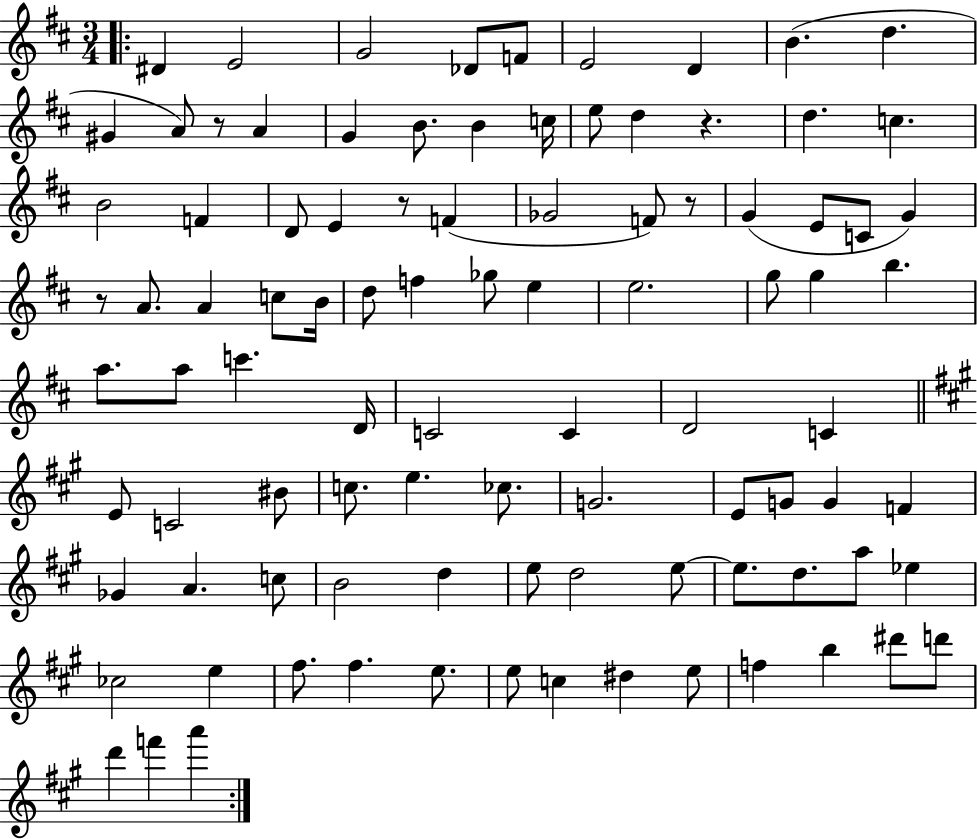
D#4/q E4/h G4/h Db4/e F4/e E4/h D4/q B4/q. D5/q. G#4/q A4/e R/e A4/q G4/q B4/e. B4/q C5/s E5/e D5/q R/q. D5/q. C5/q. B4/h F4/q D4/e E4/q R/e F4/q Gb4/h F4/e R/e G4/q E4/e C4/e G4/q R/e A4/e. A4/q C5/e B4/s D5/e F5/q Gb5/e E5/q E5/h. G5/e G5/q B5/q. A5/e. A5/e C6/q. D4/s C4/h C4/q D4/h C4/q E4/e C4/h B#4/e C5/e. E5/q. Cb5/e. G4/h. E4/e G4/e G4/q F4/q Gb4/q A4/q. C5/e B4/h D5/q E5/e D5/h E5/e E5/e. D5/e. A5/e Eb5/q Cb5/h E5/q F#5/e. F#5/q. E5/e. E5/e C5/q D#5/q E5/e F5/q B5/q D#6/e D6/e D6/q F6/q A6/q